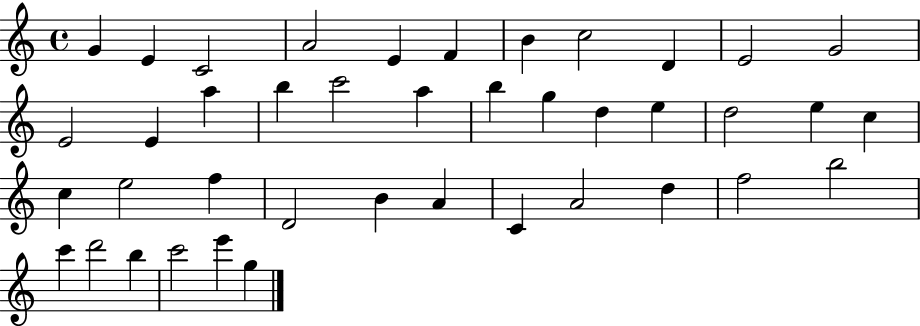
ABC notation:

X:1
T:
M:C
L:1/8
K:C
G2 E2 C4 | A4 E2 F2 | B2 c4 D2 | E4 G4 |
E4 E2 a2 | b2 c'4 a2 | b2 g2 d2 e2 | d4 e2 c2 |
c2 e4 f2 | D4 B2 A2 | C2 A4 d2 | f4 b4 |
c'2 d'4 b2 | c'4 e'2 g2 |]